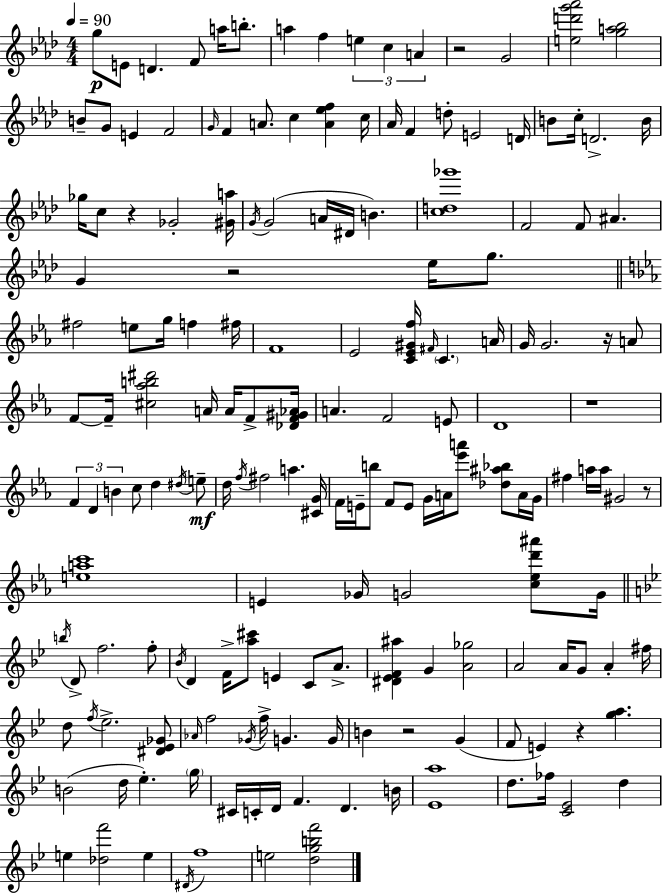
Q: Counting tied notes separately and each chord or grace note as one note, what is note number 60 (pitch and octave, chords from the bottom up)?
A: A4